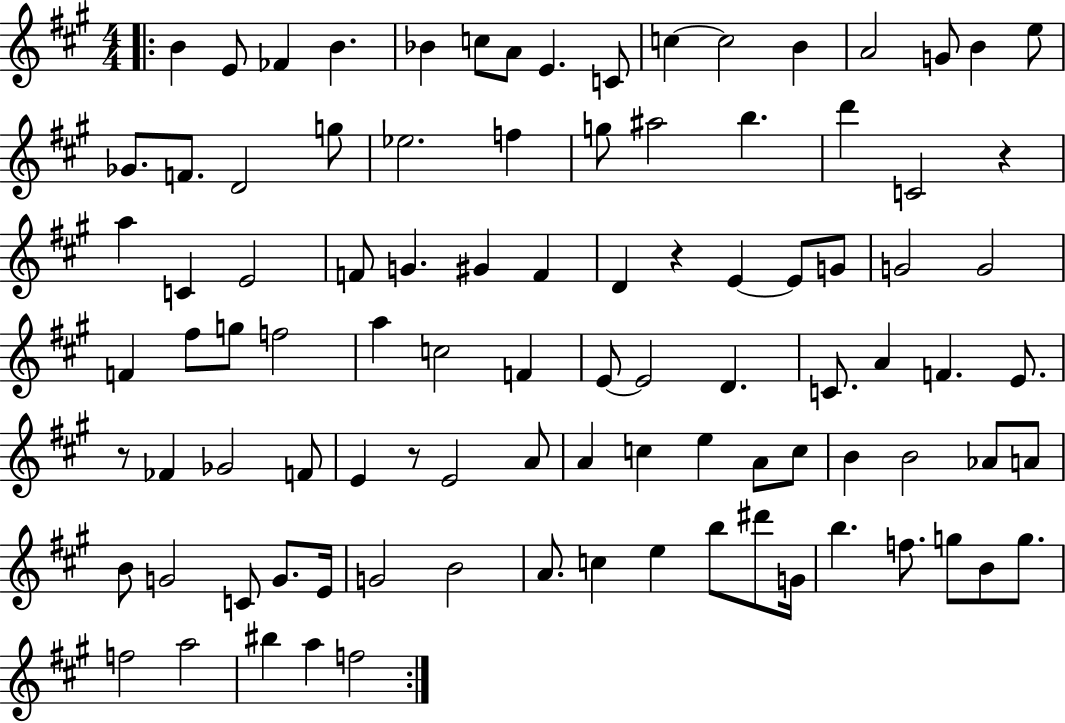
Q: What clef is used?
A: treble